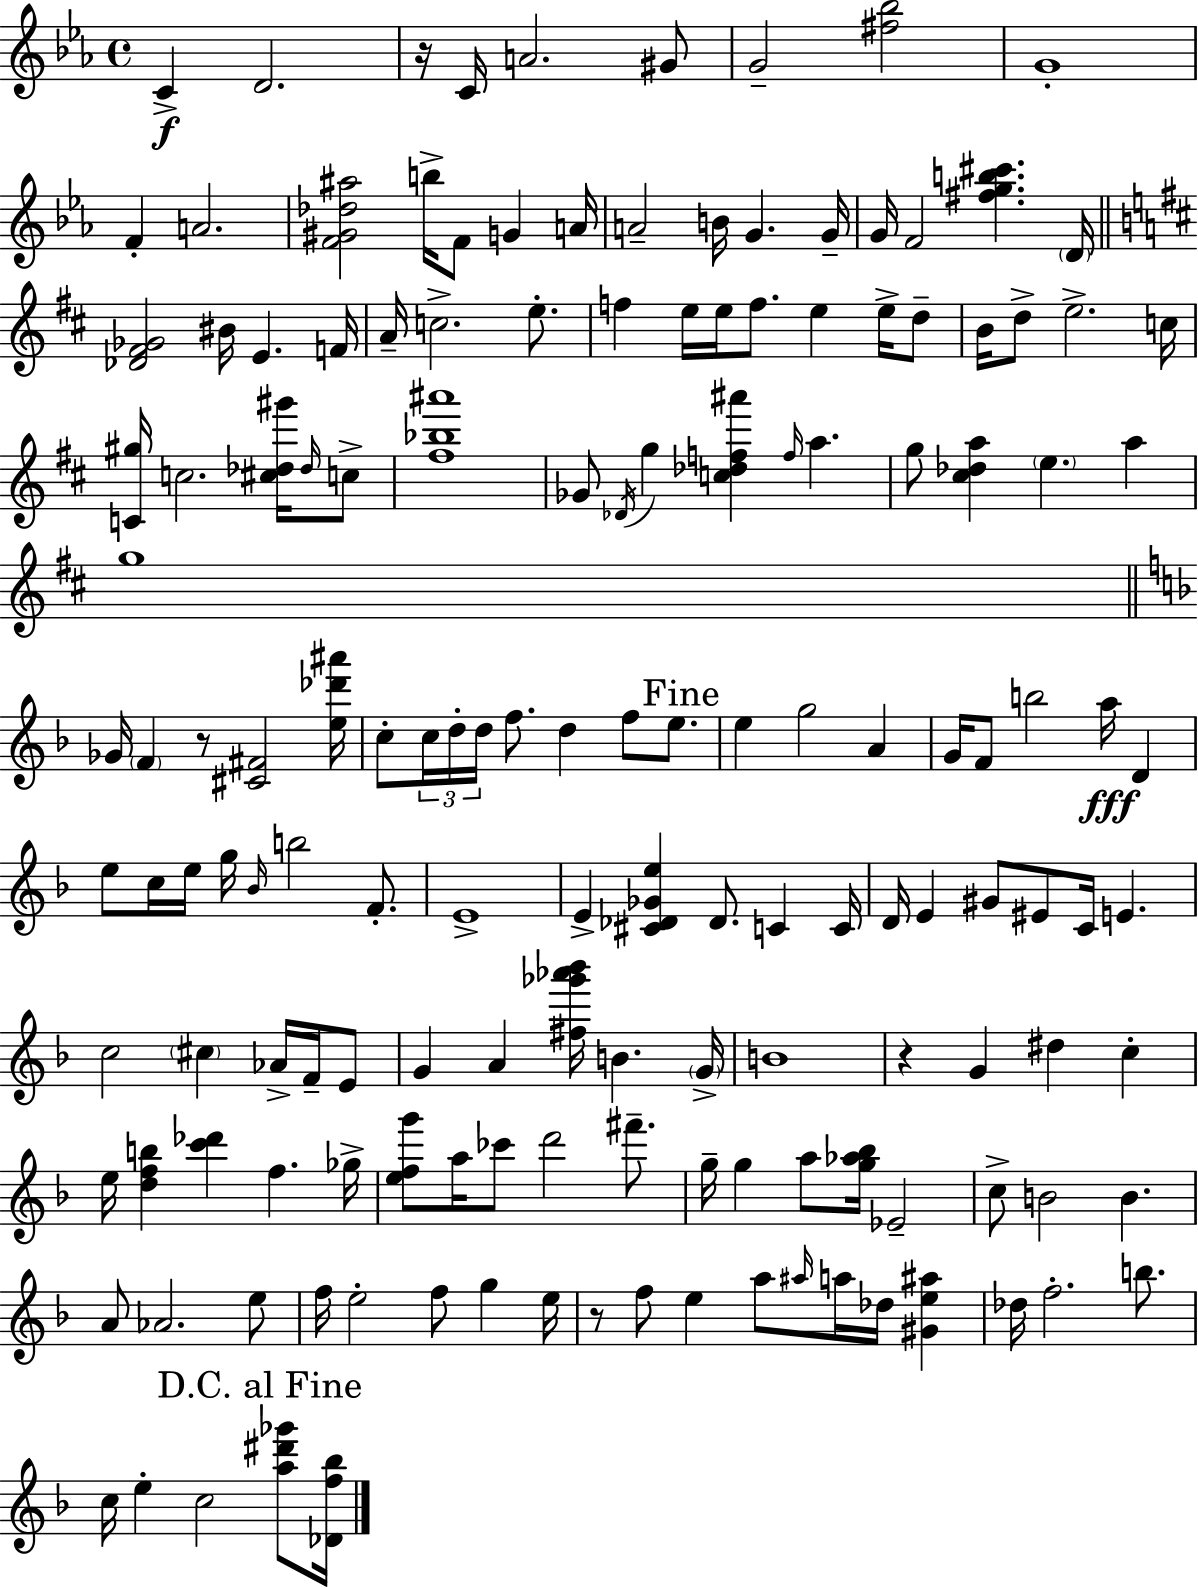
X:1
T:
M:C
L:1/8
K:Cm
!f!!accent!C2 D6 | z/2 C/2 =A6 ^G | !tenuto!G4 [^fb]4 | .G8 |
.F2 =A6 | [F^G_d^a]4 !accent!=b/2 F =G2 =A/2 | !tenuto!=A4 =B/2 G3 !tenuto!G/2 | G/2 F4 [^fg=b^c']3 D/2 ||
K:D
[_DF_G]4 ^B/2 E3 =F/2 | !tenuto!A/2 !accent!=c6 .e3/2 | =f2 e/2 e/2 =f3/2 e2 !accent!e/2 !tenuto!d | B/2 !accent!d !accent!e6 =c/2 |
[=C^g]/2 =c6 [^c_d^g']/2 {_d/2} !accent!=c | [f_b^a']8 | _G {/_D/2} =g2 [=c_d=f^a']2 {=f/2} =a3 | g [c_da]2 e3 a2 |
g8 ||
K:Dm
_G/2 F2 z [^C^F]4 [e_d'^a']/2 | .c (3c/2 .d/2 d/2 f3/2 d2 f e3/2 "^Fine"| e2 g4 A2 | G/2 F =b4 !fff!a/2 D2 |
e c/2 e/2 g/2 {B/2} =b4 .F3/2 | !accent!E8 | !accent!E2 [^C_D_Ge]2 _D3/2 =C2 =C/2 | D/2 E2 ^G ^E C/2 =E3 |
c4 ^c2 !accent!_A/2 !tenuto!F/2 E | G2 A2 [^f_g'_a'b']/2 =B3 !accent!=G/2 | =B8 | z2 G2 ^d2 .c2 |
e/2 [df=b]2 [c'_d']2 f3 !accent!_g/2 | [efg'] a/2 _c' d'4 !tenuto!^f'3/2 | !tenuto!g/2 g2 a [g_ab]/2 !tenuto!_E4 | !accent!c =B4 =B3 |
A _A6 e | f/2 .e4 f g2 e/2 | z f e2 a {^a/2} =a/2 _d/2 [^Ge^a]2 | _d/2 .f6 =b3/2 |
c/2 .e2 c4 [a^d'_g'] [_Dfb]/2 "^D.C. al Fine"|]